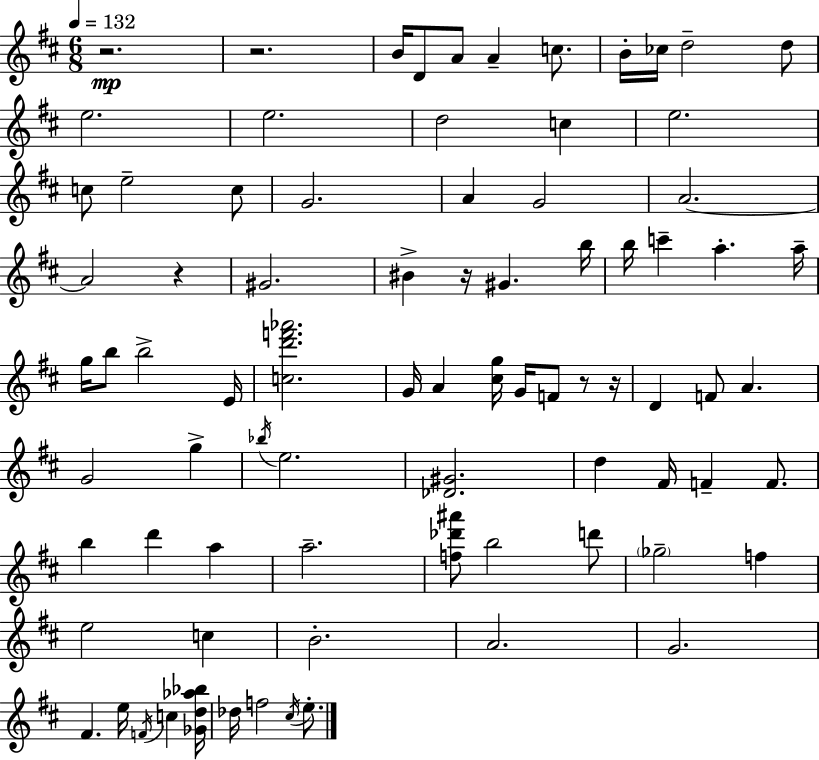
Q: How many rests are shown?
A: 6